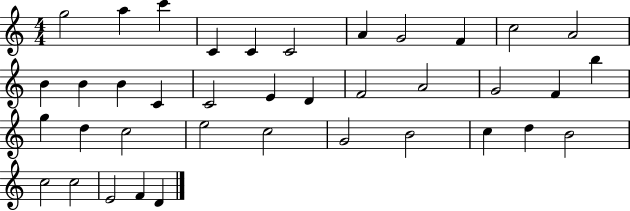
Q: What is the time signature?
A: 4/4